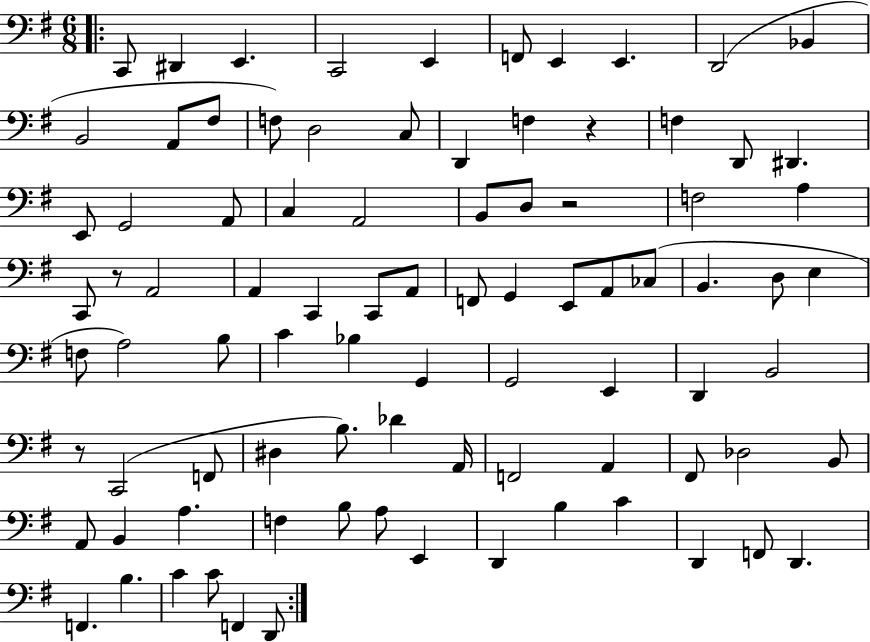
C2/e D#2/q E2/q. C2/h E2/q F2/e E2/q E2/q. D2/h Bb2/q B2/h A2/e F#3/e F3/e D3/h C3/e D2/q F3/q R/q F3/q D2/e D#2/q. E2/e G2/h A2/e C3/q A2/h B2/e D3/e R/h F3/h A3/q C2/e R/e A2/h A2/q C2/q C2/e A2/e F2/e G2/q E2/e A2/e Cb3/e B2/q. D3/e E3/q F3/e A3/h B3/e C4/q Bb3/q G2/q G2/h E2/q D2/q B2/h R/e C2/h F2/e D#3/q B3/e. Db4/q A2/s F2/h A2/q F#2/e Db3/h B2/e A2/e B2/q A3/q. F3/q B3/e A3/e E2/q D2/q B3/q C4/q D2/q F2/e D2/q. F2/q. B3/q. C4/q C4/e F2/q D2/e